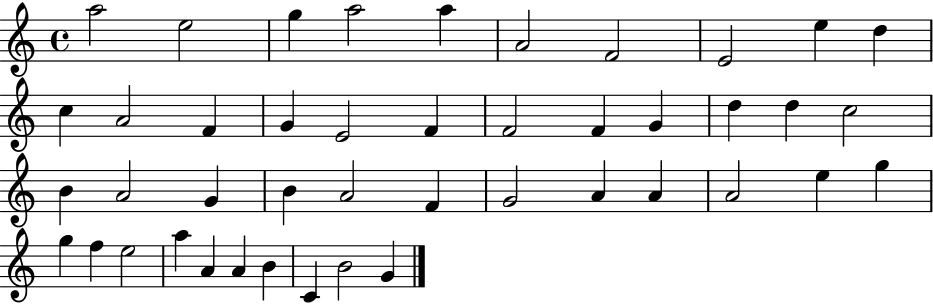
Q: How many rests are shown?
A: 0